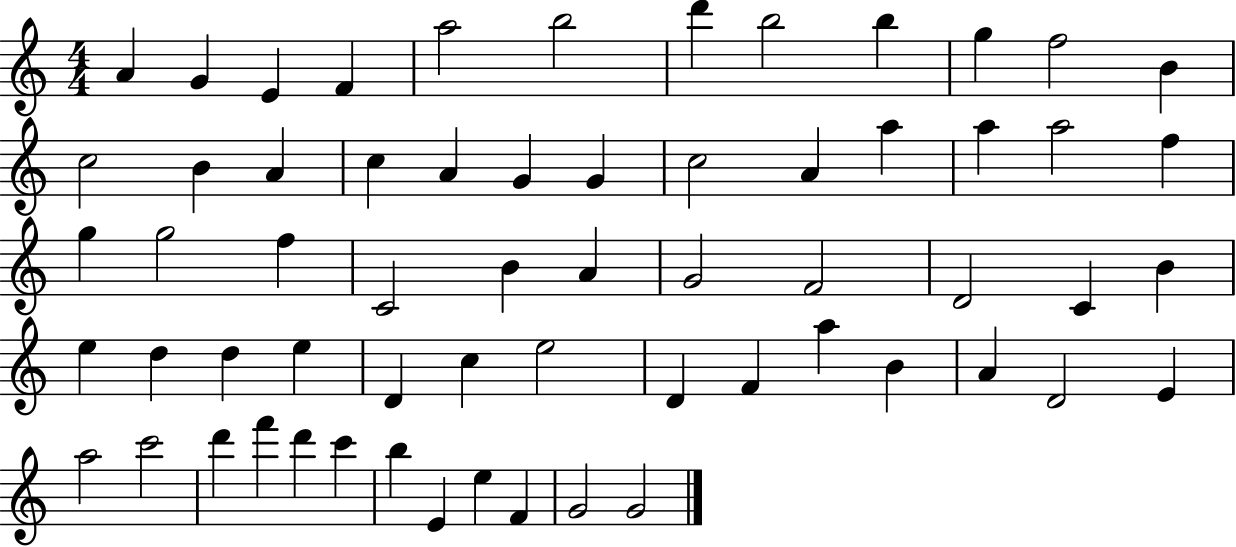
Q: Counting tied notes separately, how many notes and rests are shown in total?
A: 62